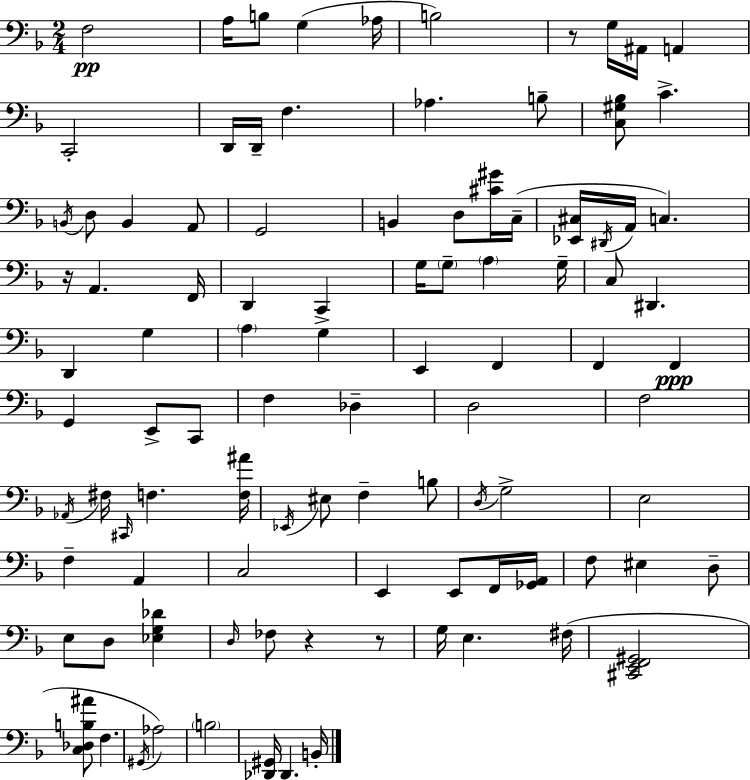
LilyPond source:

{
  \clef bass
  \numericTimeSignature
  \time 2/4
  \key f \major
  f2\pp | a16 b8 g4( aes16 | b2) | r8 g16 ais,16 a,4 | \break c,2-. | d,16 d,16-- f4. | aes4. b8-- | <c gis bes>8 c'4.-> | \break \acciaccatura { b,16 } d8 b,4 a,8 | g,2 | b,4 d8 <cis' gis'>16 c16--( | <ees, cis>16 \acciaccatura { dis,16 } a,16 c4.) | \break r16 a,4. f,16 | d,4 c,4-> | g16 \parenthesize g8-- \parenthesize a4 g16-- | c8 dis,4. | \break d,4 g4 | \parenthesize a4 g4 | e,4 f,4 | f,4 f,4\ppp | \break g,4 e,8-> c,8 | f4 des4-- | d2 | f2 | \break \acciaccatura { aes,16 } fis16 \grace { cis,16 } f4. <f ais'>16 | \acciaccatura { ees,16 } eis8 f4-- b8 | \acciaccatura { d16 } g2-> | e2 | \break f4-- a,4 | c2 | e,4 e,8 f,16 <ges, a,>16 | f8 eis4 d8-- | \break e8 d8 <ees g des'>4 | \grace { d16 } fes8 r4 r8 | g16 e4. fis16( | <cis, e, f, gis,>2 | \break <c des b ais'>8 f4. | \acciaccatura { gis,16 } aes2) | \parenthesize b2 | <des, gis,>16 des,4. b,16-. | \break \bar "|."
}